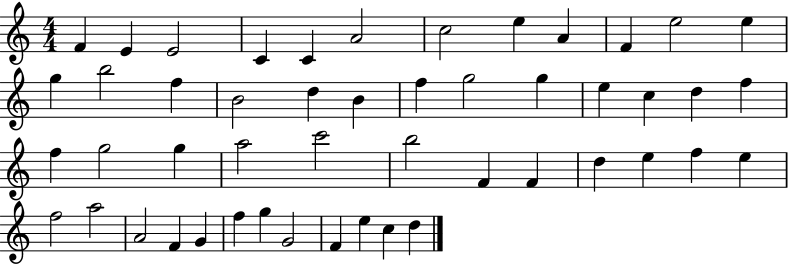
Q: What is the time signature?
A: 4/4